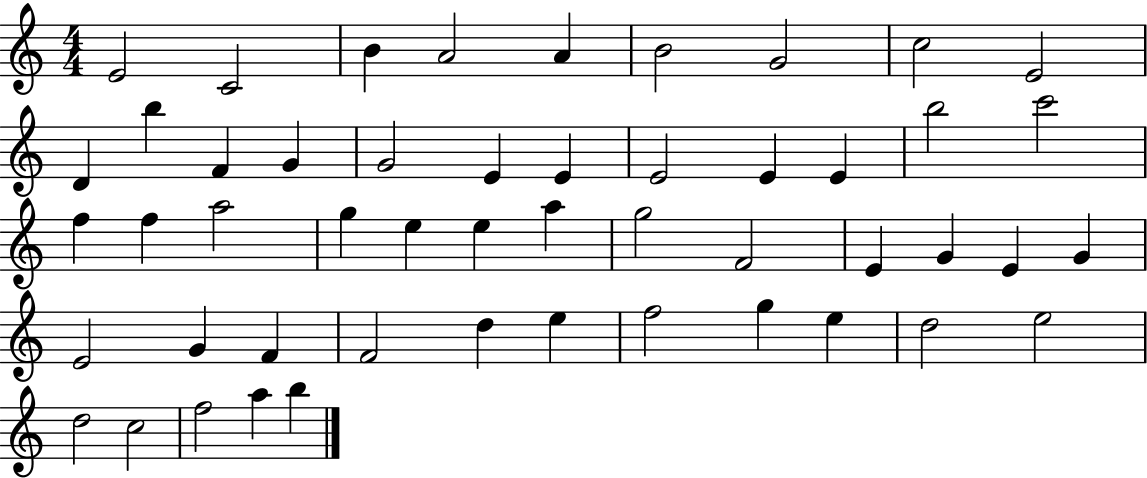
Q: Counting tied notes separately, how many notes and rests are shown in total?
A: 50